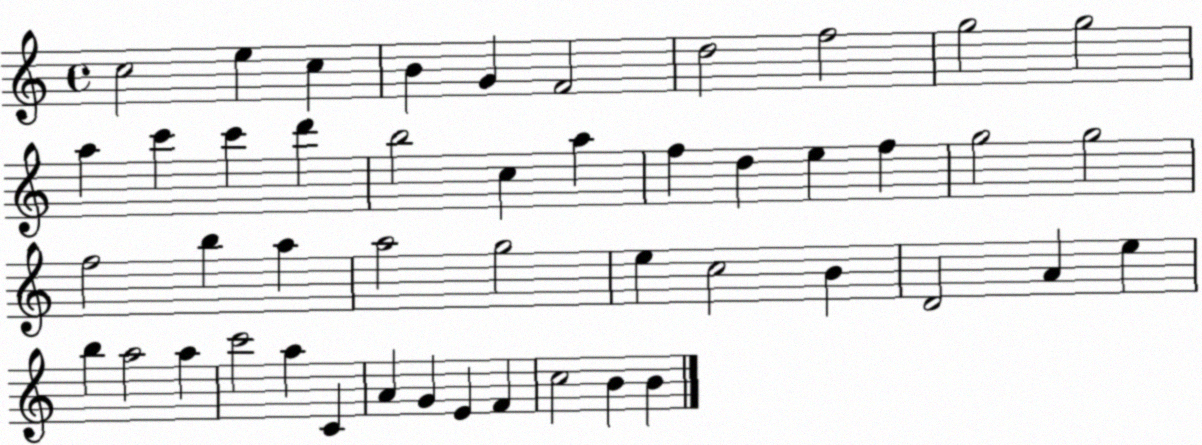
X:1
T:
M:C
L:1/8
K:C
c4 e2 c2 | B2 G2 F4 | d4 f4 | g4 g4 |
a2 c'2 c'2 d'2 | b4 c2 a2 | f2 d2 e2 f2 | g4 g4 |
f4 b2 a2 | a4 g4 | e2 c4 B2 | D4 A2 e2 |
b2 a4 a2 | c'4 a2 C2 | A2 G2 E2 F2 | c4 B2 B2 |]